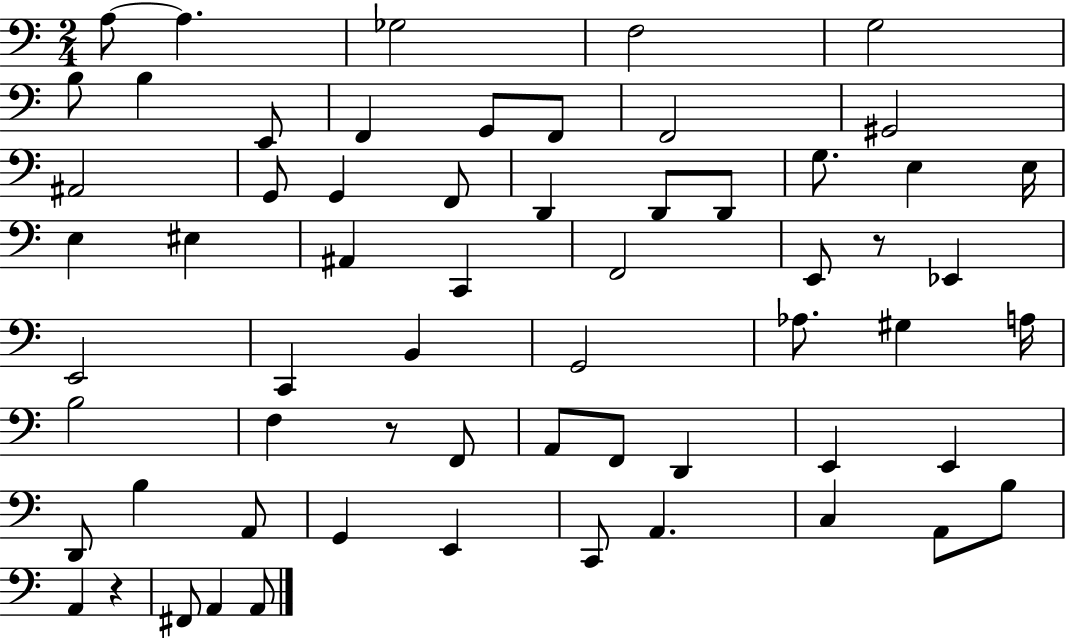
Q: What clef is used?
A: bass